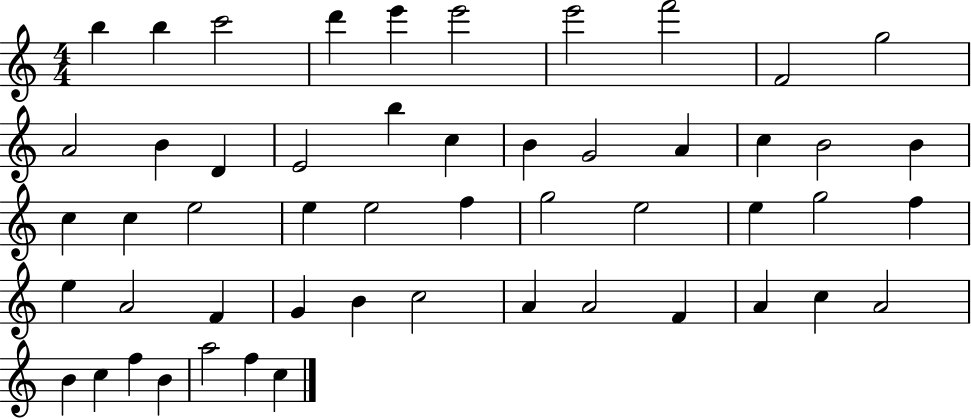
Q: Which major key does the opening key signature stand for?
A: C major